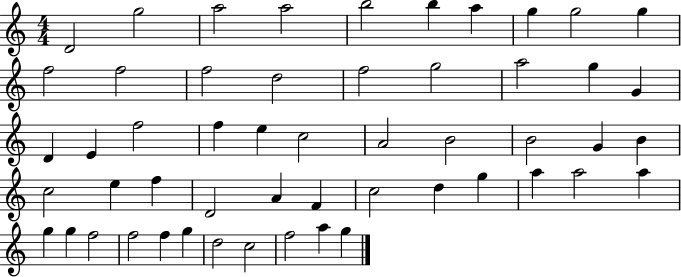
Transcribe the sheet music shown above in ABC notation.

X:1
T:
M:4/4
L:1/8
K:C
D4 g4 | a4 a4 | b4 b2 a2 | g2 g4 g2 |
f4 f4 | f4 d4 | f4 g4 | a4 g2 G2 |
D2 E2 f4 | f2 e2 c4 | A4 B4 | B4 G2 B2 |
c4 e2 f2 | D4 A2 F2 | c4 d2 g2 | a2 a4 a2 |
g2 g2 f4 | f4 f2 g2 | d4 c4 | f4 a2 g2 |]